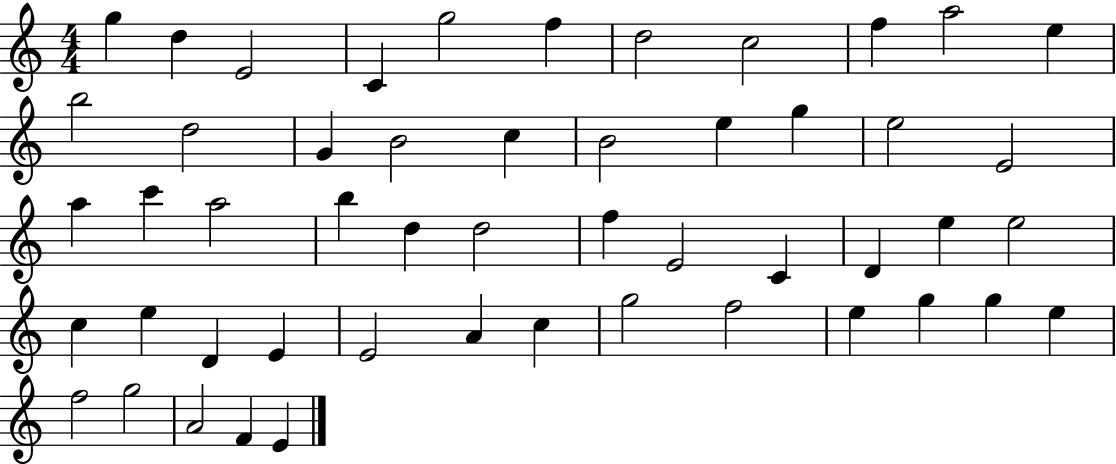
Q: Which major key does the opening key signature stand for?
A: C major